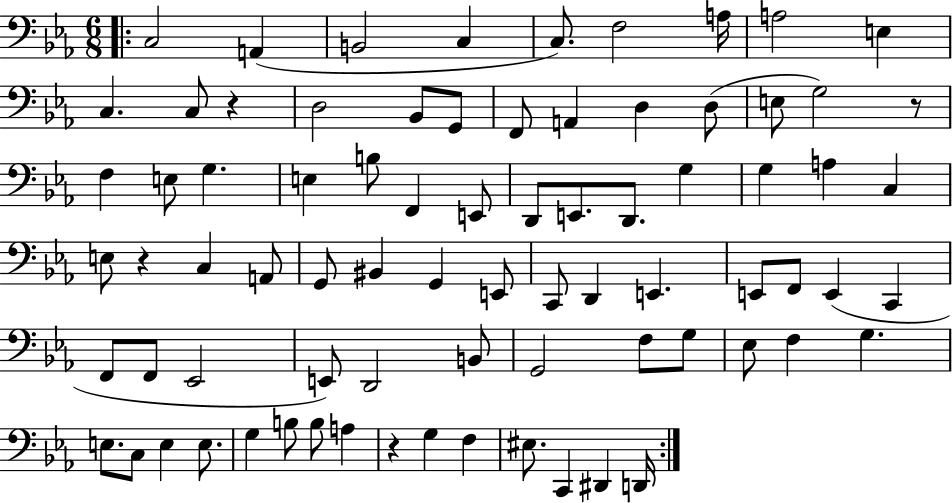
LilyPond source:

{
  \clef bass
  \numericTimeSignature
  \time 6/8
  \key ees \major
  \repeat volta 2 { \bar ".|:" c2 a,4( | b,2 c4 | c8.) f2 a16 | a2 e4 | \break c4. c8 r4 | d2 bes,8 g,8 | f,8 a,4 d4 d8( | e8 g2) r8 | \break f4 e8 g4. | e4 b8 f,4 e,8 | d,8 e,8. d,8. g4 | g4 a4 c4 | \break e8 r4 c4 a,8 | g,8 bis,4 g,4 e,8 | c,8 d,4 e,4. | e,8 f,8 e,4( c,4 | \break f,8 f,8 ees,2 | e,8) d,2 b,8 | g,2 f8 g8 | ees8 f4 g4. | \break e8. c8 e4 e8. | g4 b8 b8 a4 | r4 g4 f4 | eis8. c,4 dis,4 d,16 | \break }
}